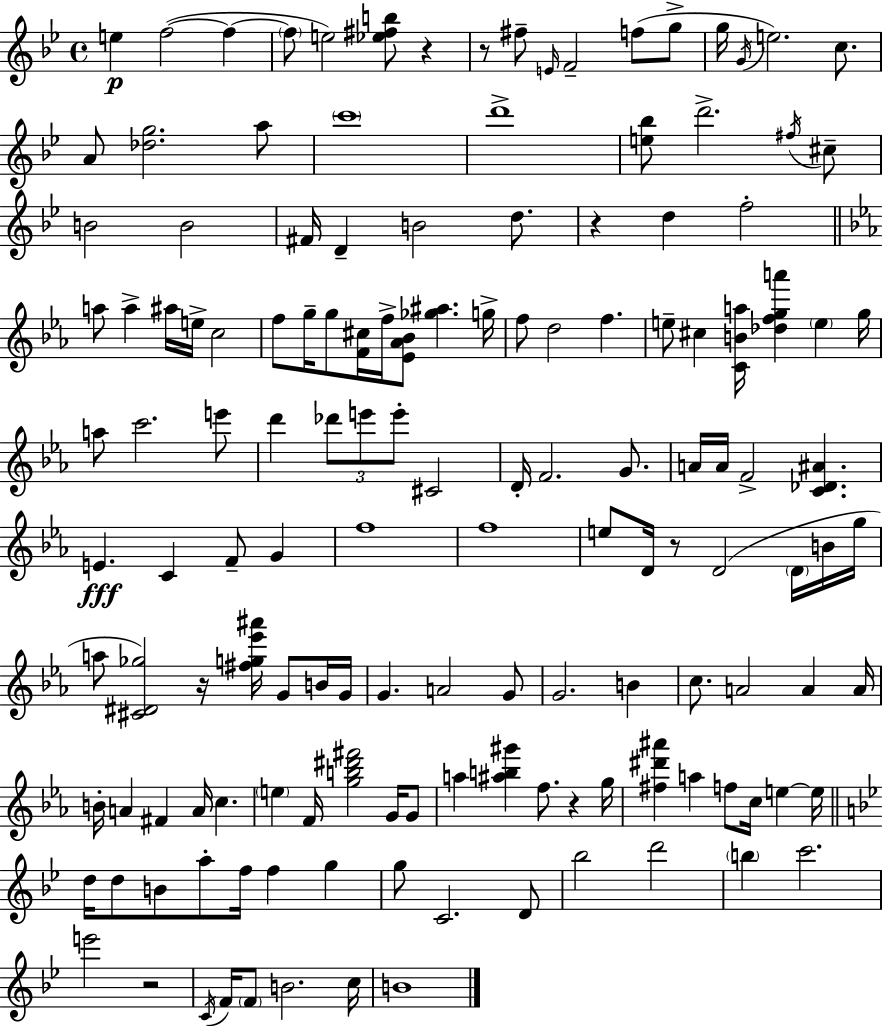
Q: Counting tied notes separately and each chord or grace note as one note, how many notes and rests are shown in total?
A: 144